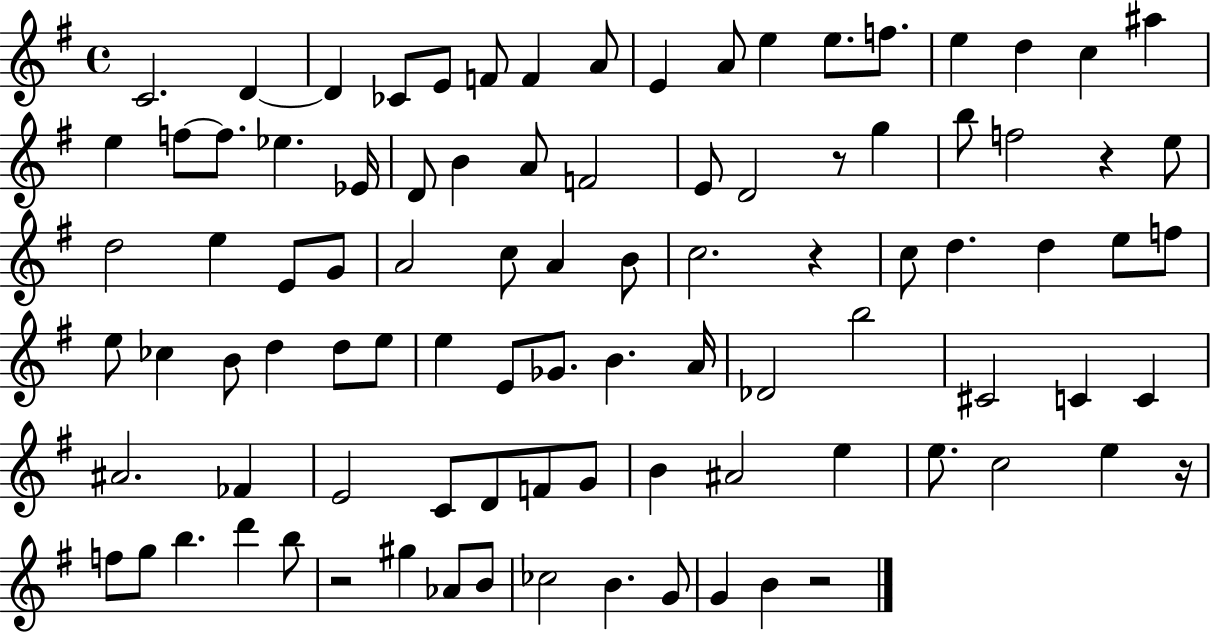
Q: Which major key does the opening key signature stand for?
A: G major